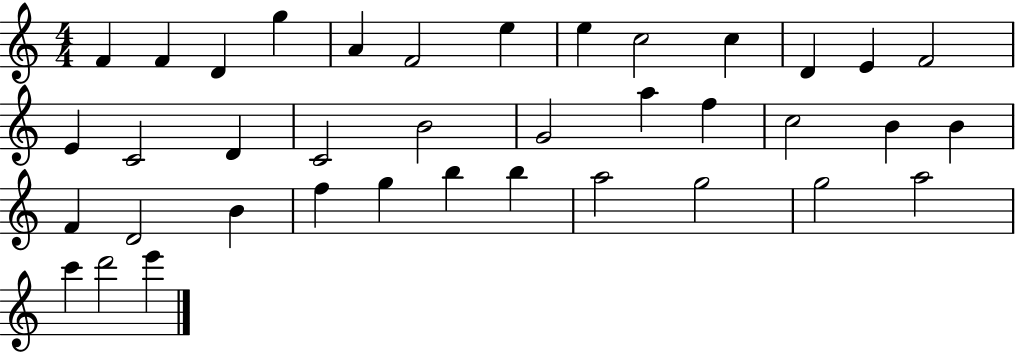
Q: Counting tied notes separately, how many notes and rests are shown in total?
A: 38